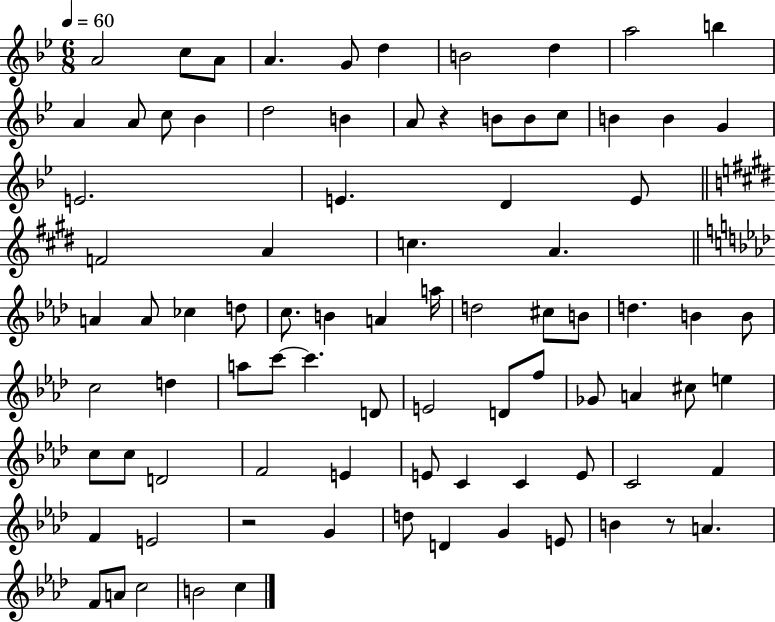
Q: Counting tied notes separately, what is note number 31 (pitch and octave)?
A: A4